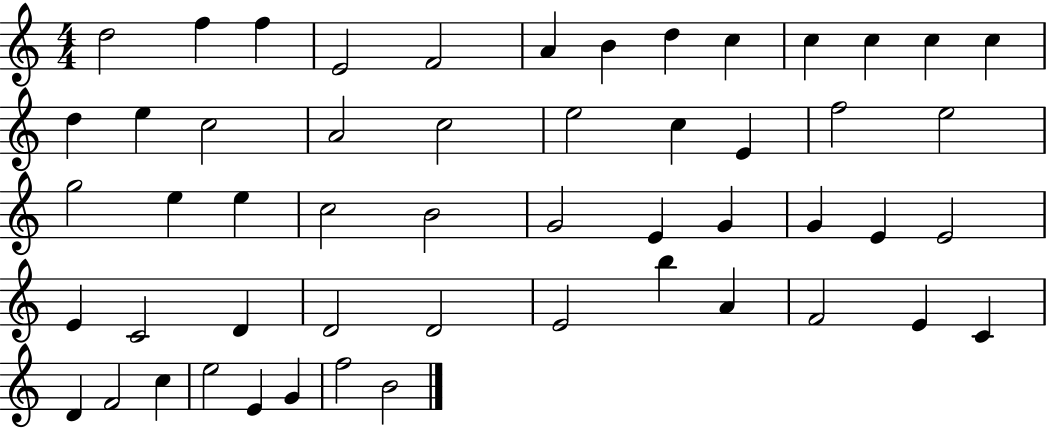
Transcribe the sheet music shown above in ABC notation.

X:1
T:
M:4/4
L:1/8
K:C
d4 f2 f2 | E4 F4 | A2 B2 d2 c2 | c2 c2 c2 c2 |
d2 e2 c4 | A4 c4 | e4 c2 E2 | f4 e4 |
g4 e2 e2 | c4 B4 | G4 E2 G2 | G2 E2 E4 |
E2 C4 D2 | D4 D4 | E4 b2 A2 | F4 E2 C2 |
D2 F4 c2 | e4 E2 G2 | f4 B4 |]